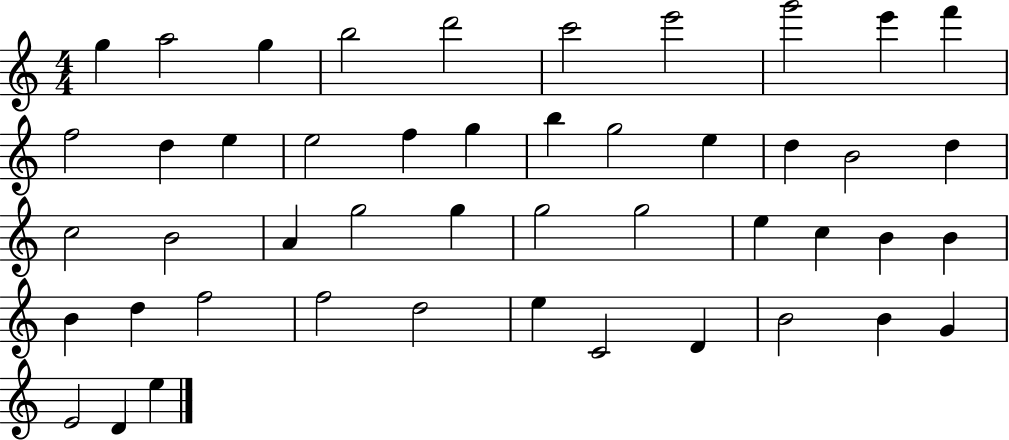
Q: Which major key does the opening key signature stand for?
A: C major